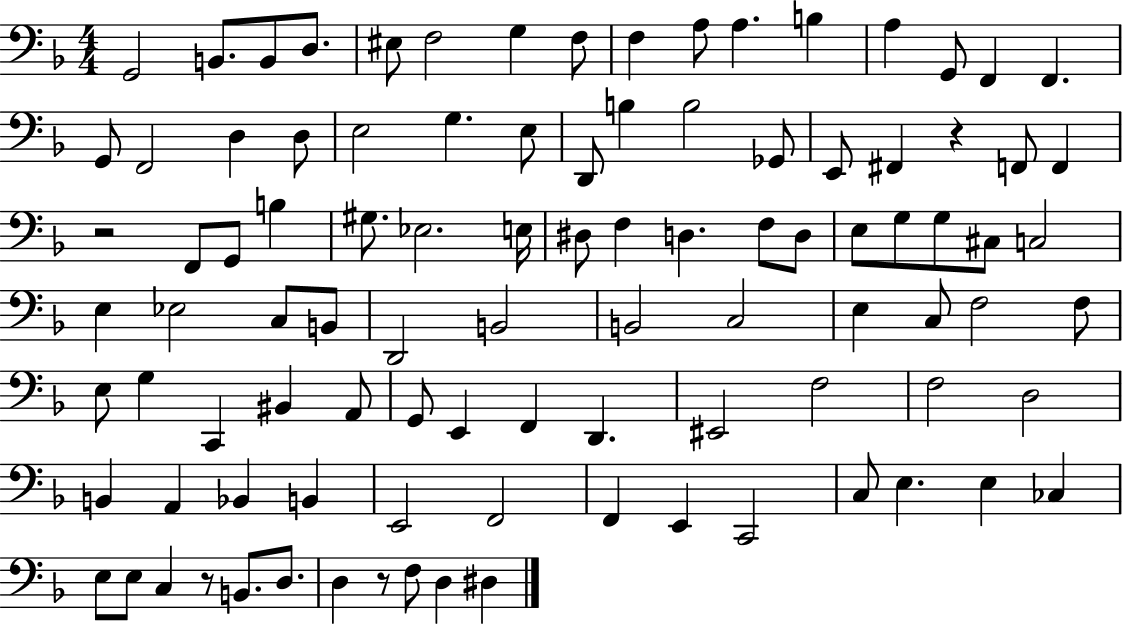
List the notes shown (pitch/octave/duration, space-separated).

G2/h B2/e. B2/e D3/e. E#3/e F3/h G3/q F3/e F3/q A3/e A3/q. B3/q A3/q G2/e F2/q F2/q. G2/e F2/h D3/q D3/e E3/h G3/q. E3/e D2/e B3/q B3/h Gb2/e E2/e F#2/q R/q F2/e F2/q R/h F2/e G2/e B3/q G#3/e. Eb3/h. E3/s D#3/e F3/q D3/q. F3/e D3/e E3/e G3/e G3/e C#3/e C3/h E3/q Eb3/h C3/e B2/e D2/h B2/h B2/h C3/h E3/q C3/e F3/h F3/e E3/e G3/q C2/q B#2/q A2/e G2/e E2/q F2/q D2/q. E#2/h F3/h F3/h D3/h B2/q A2/q Bb2/q B2/q E2/h F2/h F2/q E2/q C2/h C3/e E3/q. E3/q Cb3/q E3/e E3/e C3/q R/e B2/e. D3/e. D3/q R/e F3/e D3/q D#3/q